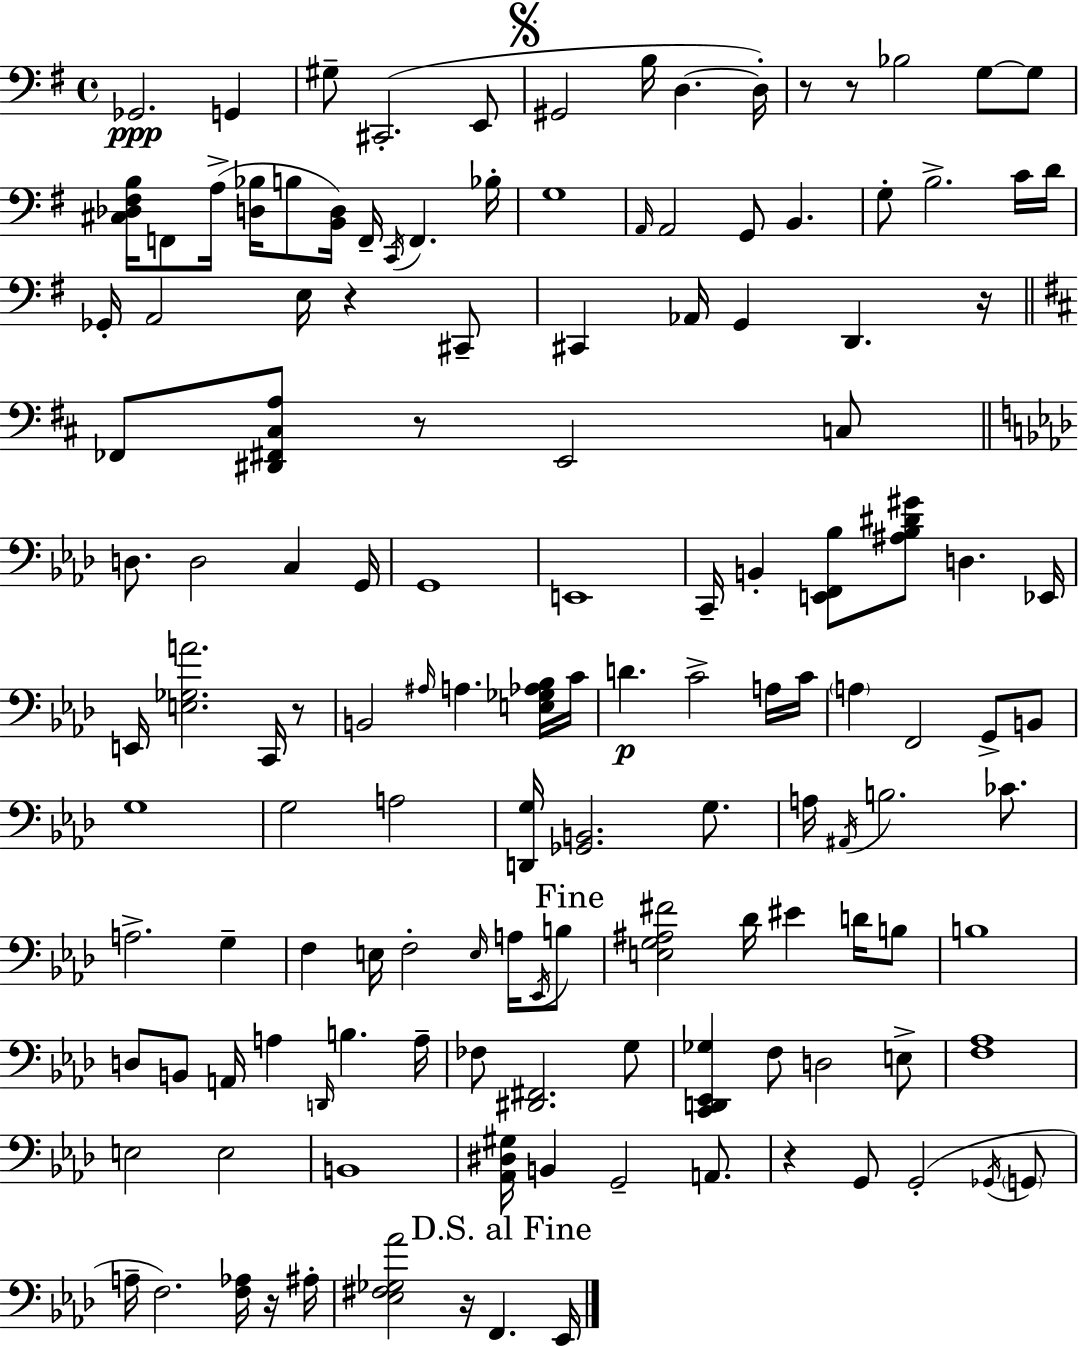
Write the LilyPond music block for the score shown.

{
  \clef bass
  \time 4/4
  \defaultTimeSignature
  \key g \major
  ges,2.\ppp g,4 | gis8-- cis,2.-.( e,8 | \mark \markup { \musicglyph "scripts.segno" } gis,2 b16 d4.~ d16-.) | r8 r8 bes2 g8~ g8 | \break <cis des fis b>16 f,8 a16->( <d bes>16 b8 <b, d>16) f,16-- \acciaccatura { c,16 } f,4. bes16-. | g1 | \grace { a,16 } a,2 g,8 b,4. | g8-. b2.-> c'16 d'16 | \break ges,16-. a,2 e16 r4 cis,8-- | cis,4 aes,16 g,4 d,4. r16 | \bar "||" \break \key d \major fes,8 <dis, fis, cis a>8 r8 e,2 c8 | \bar "||" \break \key aes \major d8. d2 c4 g,16 | g,1 | e,1 | c,16-- b,4-. <e, f, bes>8 <ais bes dis' gis'>8 d4. ees,16 | \break e,16 <e ges a'>2. c,16 r8 | b,2 \grace { ais16 } a4. <e ges aes bes>16 c'16 | d'4.\p c'2-> a16 c'16 | \parenthesize a4 f,2 g,8-> b,8 | \break g1 | g2 a2 | <d, g>16 <ges, b,>2. g8. | a16 \acciaccatura { ais,16 } b2. ces'8. | \break a2.-> g4-- | f4 e16 f2-. \grace { e16 } a16 \acciaccatura { ees,16 } b8 | \once \override Score.RehearsalMark.break-visibility = #begin-of-line-invisible \once \override Score.RehearsalMark.self-alignment-X = #RIGHT \mark "Fine" <e g ais fis'>2 des'16 eis'4 d'16 b8 | b1 | \break d8 b,8 a,16 a4 \grace { d,16 } b4. a16-- | fes8 <dis, fis,>2. g8 | <c, d, ees, ges>4 f8 d2 e8-> | <f aes>1 | \break e2 e2 | b,1 | <aes, dis gis>16 b,4 g,2-- a,8. | r4 g,8 g,2-.( \acciaccatura { ges,16 } \parenthesize g,8 | \break a16-- f2.) <f aes>16 r16 ais16-. | <ees fis ges aes'>2 r16 f,4. ees,16 | \once \override Score.RehearsalMark.break-visibility = #begin-of-line-invisible \once \override Score.RehearsalMark.self-alignment-X = #RIGHT \mark "D.S. al Fine" \bar "|."
}